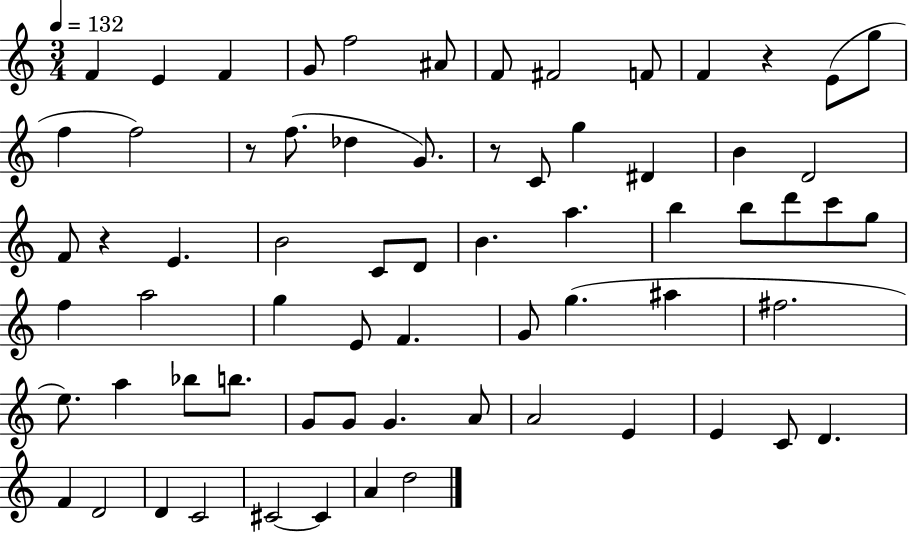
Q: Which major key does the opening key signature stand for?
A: C major